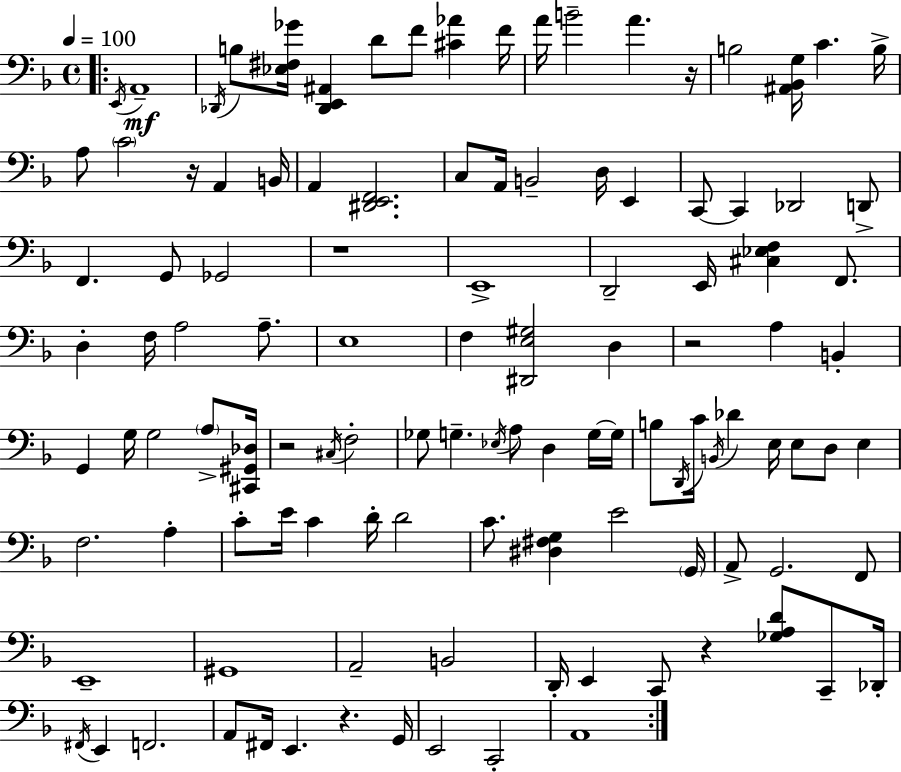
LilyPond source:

{
  \clef bass
  \time 4/4
  \defaultTimeSignature
  \key f \major
  \tempo 4 = 100
  \repeat volta 2 { \bar ".|:" \acciaccatura { e,16 }\mf a,1-- | \acciaccatura { des,16 } b8 <ees fis ges'>16 <des, e, ais,>4 d'8 f'8 <cis' aes'>4 f'16 | a'16 b'2-- a'4. r16 | b2 <ais, bes, g>16 c'4. b16-> | \break a8 \parenthesize c'2 r16 a,4 b,16 | a,4 <dis, e, f,>2. | c8 a,16 b,2-- d16 e,4 | c,8~ c,4 des,2 d,8-> | \break f,4. g,8 ges,2 | r1 | e,1-> | d,2-- e,16 <cis ees f>4 f,8. | \break d4-. f16 a2 a8.-- | e1 | f4 <dis, e gis>2 d4 | r2 a4 b,4-. | \break g,4 g16 g2 \parenthesize a8-> <cis, gis, des>16 | r2 \acciaccatura { cis16 } f2-. | ges8 g4.-- \acciaccatura { ees16 } a8 d4 g16~ g16 | b8 \acciaccatura { d,16 } c'16 \acciaccatura { b,16 } des'4 e16 e8 d8 e4 | \break f2. a4-. | c'8-. e'16 c'4 d'16-. d'2 | c'8. <dis fis g>4 e'2 \parenthesize g,16 | a,8-> g,2. f,8 | \break e,1-- | gis,1 | a,2-- b,2 | d,16-. e,4 c,8 r4 <ges a d'>8 c,8-- des,16-. | \break \acciaccatura { fis,16 } e,4 f,2. | a,8 fis,16 e,4. r4. g,16 | e,2 c,2-. | a,1 | \break }
}